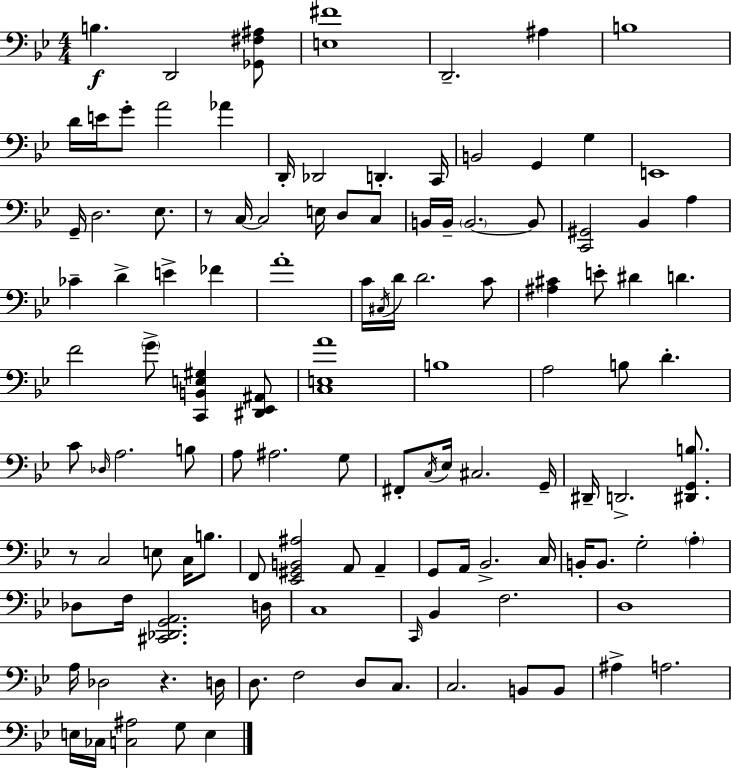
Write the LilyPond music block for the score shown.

{
  \clef bass
  \numericTimeSignature
  \time 4/4
  \key g \minor
  b4.\f d,2 <ges, fis ais>8 | <e fis'>1 | d,2.-- ais4 | b1 | \break d'16 e'16 g'8-. a'2 aes'4 | d,16-. des,2 d,4.-. c,16 | b,2 g,4 g4 | e,1 | \break g,16-- d2. ees8. | r8 c16~ c2 e16 d8 c8 | b,16 b,16-- \parenthesize b,2.~ b,8 | <c, gis,>2 bes,4 a4 | \break ces'4-- d'4-> e'4-> fes'4 | a'1-. | c'16 \acciaccatura { cis16 } d'16 d'2. c'8 | <ais cis'>4 e'8-. dis'4 d'4. | \break f'2 \parenthesize g'8-> <c, b, e gis>4 <dis, ees, ais,>8 | <c e a'>1 | b1 | a2 b8 d'4.-. | \break c'8 \grace { des16 } a2. b8 | a8 ais2. g8 | fis,8-. \acciaccatura { c16 } ees16 cis2. g,16-- | dis,16-- d,2.-> <dis, g, b>8. | \break r8 c2 e8 c16 b8. | f,8 <ees, gis, b, ais>2 a,8 a,4-- | g,8 a,16 bes,2.-> c16 | b,16-. b,8. g2-. \parenthesize a4-. | \break des8 f16 <cis, des, g, a,>2. d16 | c1 | \grace { c,16 } bes,4 f2. | d1 | \break a16 des2 r4. d16 | d8. f2 d8 c8. | c2. b,8 b,8 | ais4-> a2. | \break e16 ces16 <c ais>2 g8 e4 | \bar "|."
}